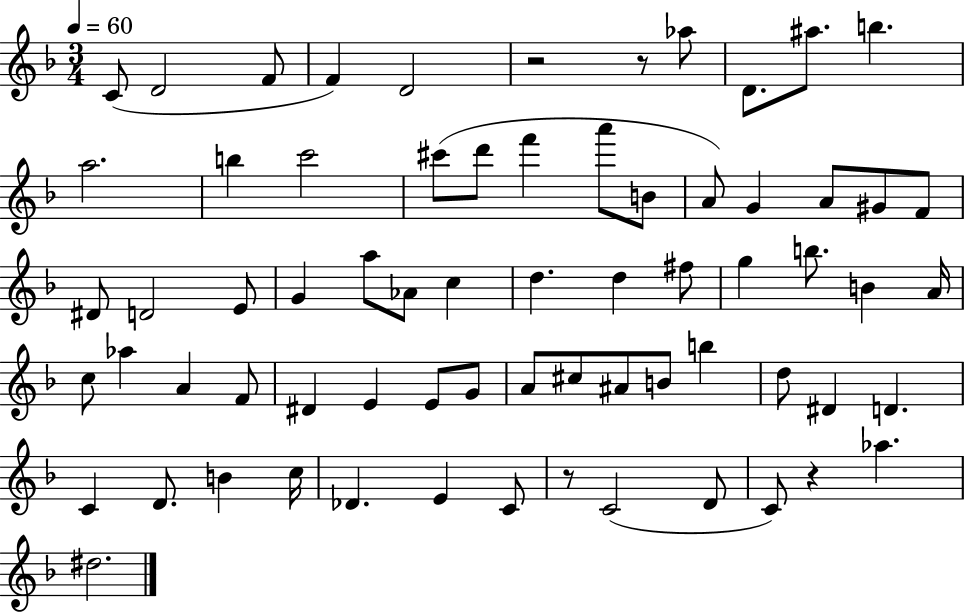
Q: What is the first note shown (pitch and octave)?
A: C4